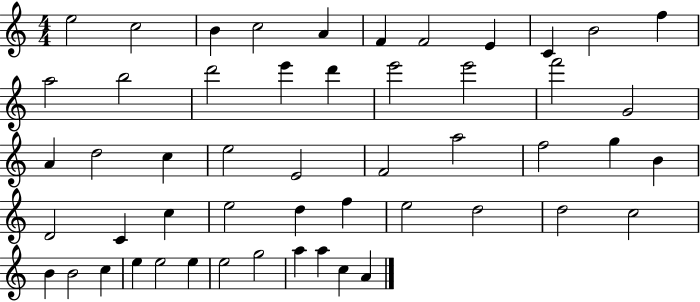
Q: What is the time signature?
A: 4/4